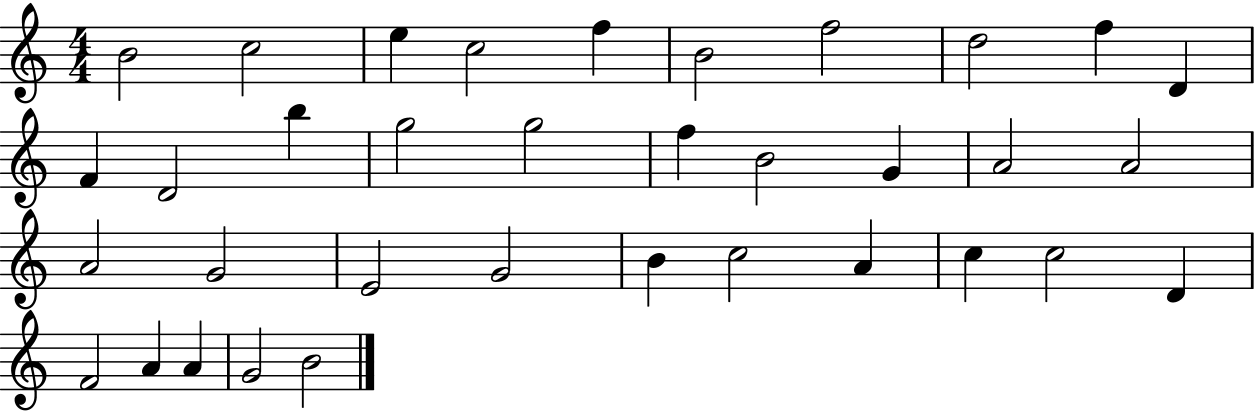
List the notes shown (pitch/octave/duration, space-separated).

B4/h C5/h E5/q C5/h F5/q B4/h F5/h D5/h F5/q D4/q F4/q D4/h B5/q G5/h G5/h F5/q B4/h G4/q A4/h A4/h A4/h G4/h E4/h G4/h B4/q C5/h A4/q C5/q C5/h D4/q F4/h A4/q A4/q G4/h B4/h